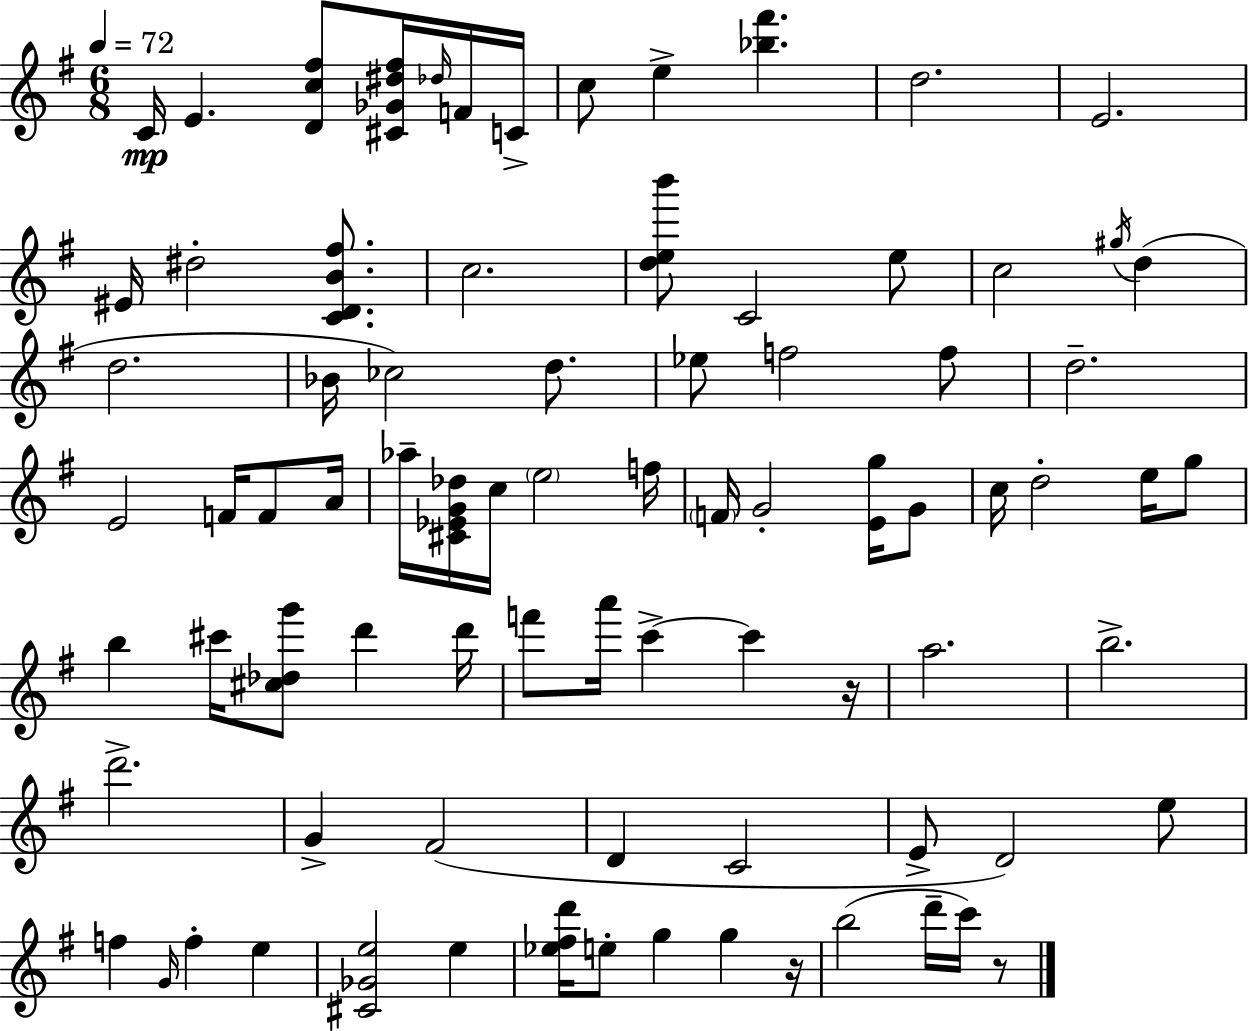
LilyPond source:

{
  \clef treble
  \numericTimeSignature
  \time 6/8
  \key g \major
  \tempo 4 = 72
  c'16\mp e'4. <d' c'' fis''>8 <cis' ges' dis'' fis''>16 \grace { des''16 } f'16 c'16-> | c''8 e''4-> <bes'' fis'''>4. | d''2. | e'2. | \break eis'16 dis''2-. <c' d' b' fis''>8. | c''2. | <d'' e'' b'''>8 c'2 e''8 | c''2 \acciaccatura { gis''16 } d''4( | \break d''2. | bes'16 ces''2) d''8. | ees''8 f''2 f''8 | d''2.-- | \break e'2 f'16 f'8 a'16 | aes''16-- <cis' ees' g' des''>16 c''16 \parenthesize e''2 f''16 | \parenthesize f'16 g'2-. <e' g''>16 g'8 | c''16 d''2-. e''16 g''8 | \break b''4 cis'''16 <cis'' des'' g'''>8 d'''4 d'''16 | f'''8 a'''16 c'''4->~ c'''4 r16 | a''2. | b''2.-> | \break d'''2.-> | g'4-> fis'2( | d'4 c'2 | e'8-> d'2) e''8 | \break f''4 \grace { g'16 } f''4-. e''4 | <cis' ges' e''>2 e''4 | <ees'' fis'' d'''>16 e''8-. g''4 g''4 r16 | b''2( d'''16-- c'''16) r8 | \break \bar "|."
}